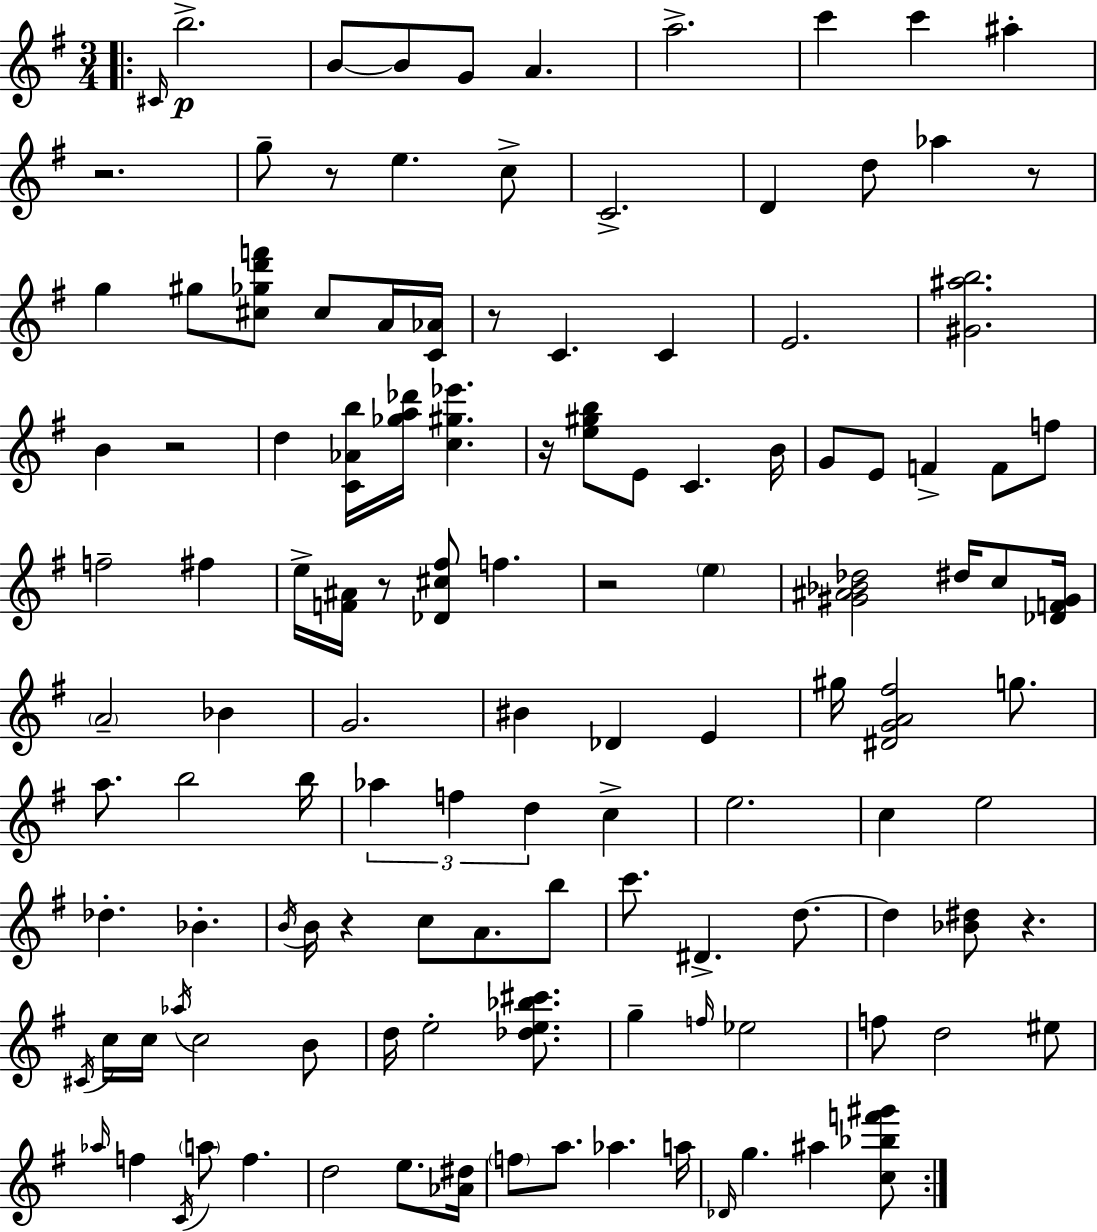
{C#4/s} B5/h. B4/e B4/e G4/e A4/q. A5/h. C6/q C6/q A#5/q R/h. G5/e R/e E5/q. C5/e C4/h. D4/q D5/e Ab5/q R/e G5/q G#5/e [C#5,Gb5,D6,F6]/e C#5/e A4/s [C4,Ab4]/s R/e C4/q. C4/q E4/h. [G#4,A#5,B5]/h. B4/q R/h D5/q [C4,Ab4,B5]/s [Gb5,A5,Db6]/s [C5,G#5,Eb6]/q. R/s [E5,G#5,B5]/e E4/e C4/q. B4/s G4/e E4/e F4/q F4/e F5/e F5/h F#5/q E5/s [F4,A#4]/s R/e [Db4,C#5,F#5]/e F5/q. R/h E5/q [G#4,A#4,Bb4,Db5]/h D#5/s C5/e [Db4,F4,G#4]/s A4/h Bb4/q G4/h. B#4/q Db4/q E4/q G#5/s [D#4,G4,A4,F#5]/h G5/e. A5/e. B5/h B5/s 3(Ab5/q F5/q D5/q) C5/q E5/h. C5/q E5/h Db5/q. Bb4/q. {B4/s} B4/s R/q C5/e A4/e. B5/e C6/e. D#4/q. D5/e. D5/q [Bb4,D#5]/e R/q. {C#4/s} C5/s C5/s {Ab5/s} C5/h B4/e D5/s E5/h [Db5,E5,Bb5,C#6]/e. G5/q {F5/s} Eb5/h F5/e D5/h E#5/e {Ab5/s} F5/q {C4/s} A5/e F5/q. D5/h E5/e. [Ab4,D#5]/s F5/e A5/e. Ab5/q. A5/s {Db4/s} G5/q. A#5/q [C5,Bb5,F6,G#6]/e